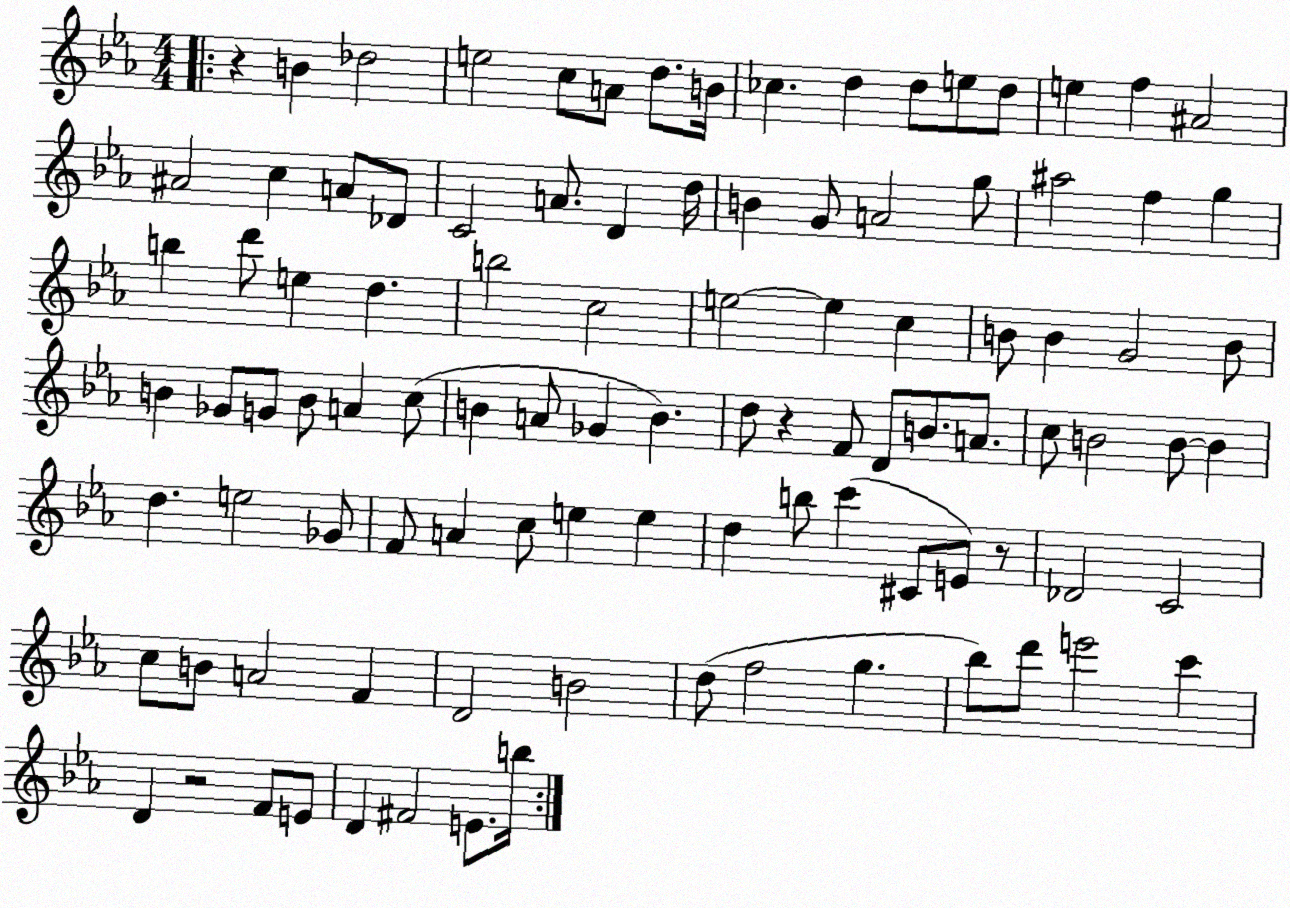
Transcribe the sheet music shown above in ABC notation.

X:1
T:
M:4/4
L:1/8
K:Eb
|: z2 =B2 _d4 | =e4 c =A d3/2 =B/2 | _c3 d2 d =e d | =e2 f2 ^A4 |
^A4 c2 =A _D | C4 =A3/2 D2 d/2 | =B2 G =A4 g | ^a4 f2 g2 |
=b2 d' =e2 d3 | =b4 c4 | =e4- =e2 c2 | =B =B2 G4 =B |
=B2 _G =G =B =A2 (c | =B2 =A _G2 =B3) | d z2 F D =B3/2 =A3/2 | c =B4 =B- =B2 |
d3 =e4 _G | F =A2 c =e2 =e2 | d2 =b (c'2 ^C =E) z | _D4 C4 |
c =B =A4 F2 | D4 =B4 | (d f4 g3 | b) d' =e'4 c'2 |
D2 z4 F =E | D2 ^F4 =E3/2 =b/2 :|